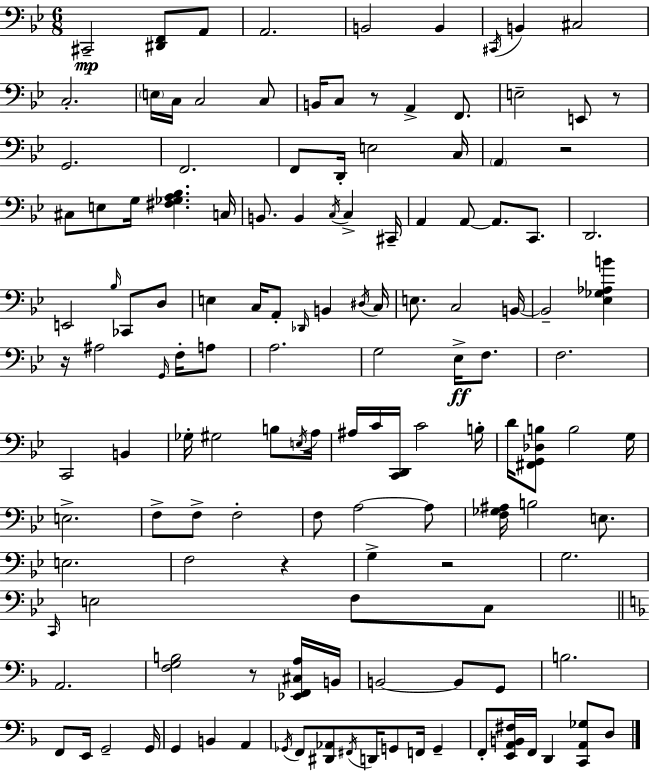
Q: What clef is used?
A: bass